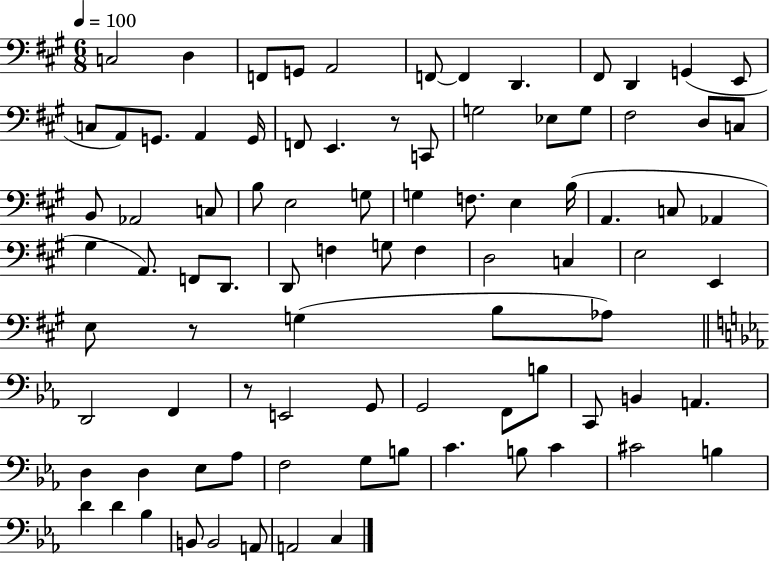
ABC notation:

X:1
T:
M:6/8
L:1/8
Q:1/4=100
K:A clef=bass
=C,4 D,2 | =F,, =G,, A,,4 | =F,,- =F,,2 D,,3 | F,, D,,2 (=G,,2 E,, |
=C, A,,) =G,,3/2 A,,2 =G,,/2 | =F,, E,,3 z =C,, | =G,4 _E, =G, | F,4 D, =C, |
B,, _A,,4 =C, | B, E,4 =G, | =G,2 =F,3/2 E,2 (B,/2 | A,,3 =C, _A,,2 |
G,2 A,,3/2) =F,, D,,3/2 | D,, =F,2 =G, =F,2 | D,4 =C,2 | E,4 E,,2 |
E, z (=G,2 B, _A,) ||
K:Eb clef=bass
D,,4 F,,2 | z =E,,4 G,, | G,,4 F,, =B, | C,, =B,,2 =A,,3 |
D,2 D,2 E, A, | F,4 G, =B, | C3 =B, C2 | ^C4 =B,2 |
D2 D2 B,2 | =B,, =B,,4 =A,, | =A,,4 C,2 |]